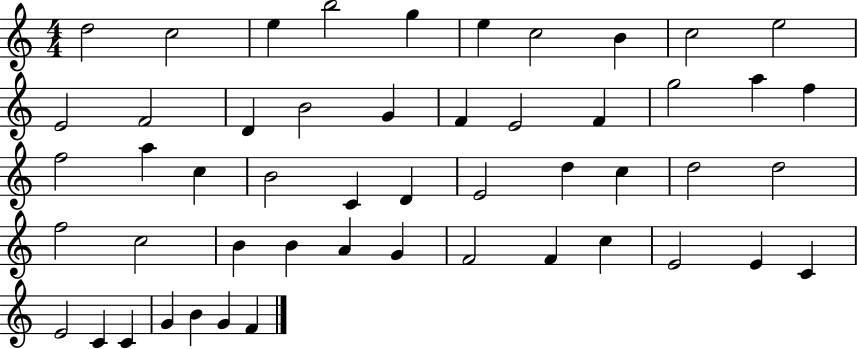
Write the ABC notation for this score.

X:1
T:
M:4/4
L:1/8
K:C
d4 c4 | e2 b4 g2 | e2 c4 B2 | c4 e4 |
E4 F4 | D2 B4 G2 | F2 E4 F2 | g4 a2 f2 |
f4 a2 c2 | B4 C2 D2 | E4 d2 c2 | d4 d4 |
f4 c4 | B2 B2 A2 G2 | F4 F2 c2 | E4 E2 C2 |
E4 C2 C2 | G2 B2 G2 F2 |]